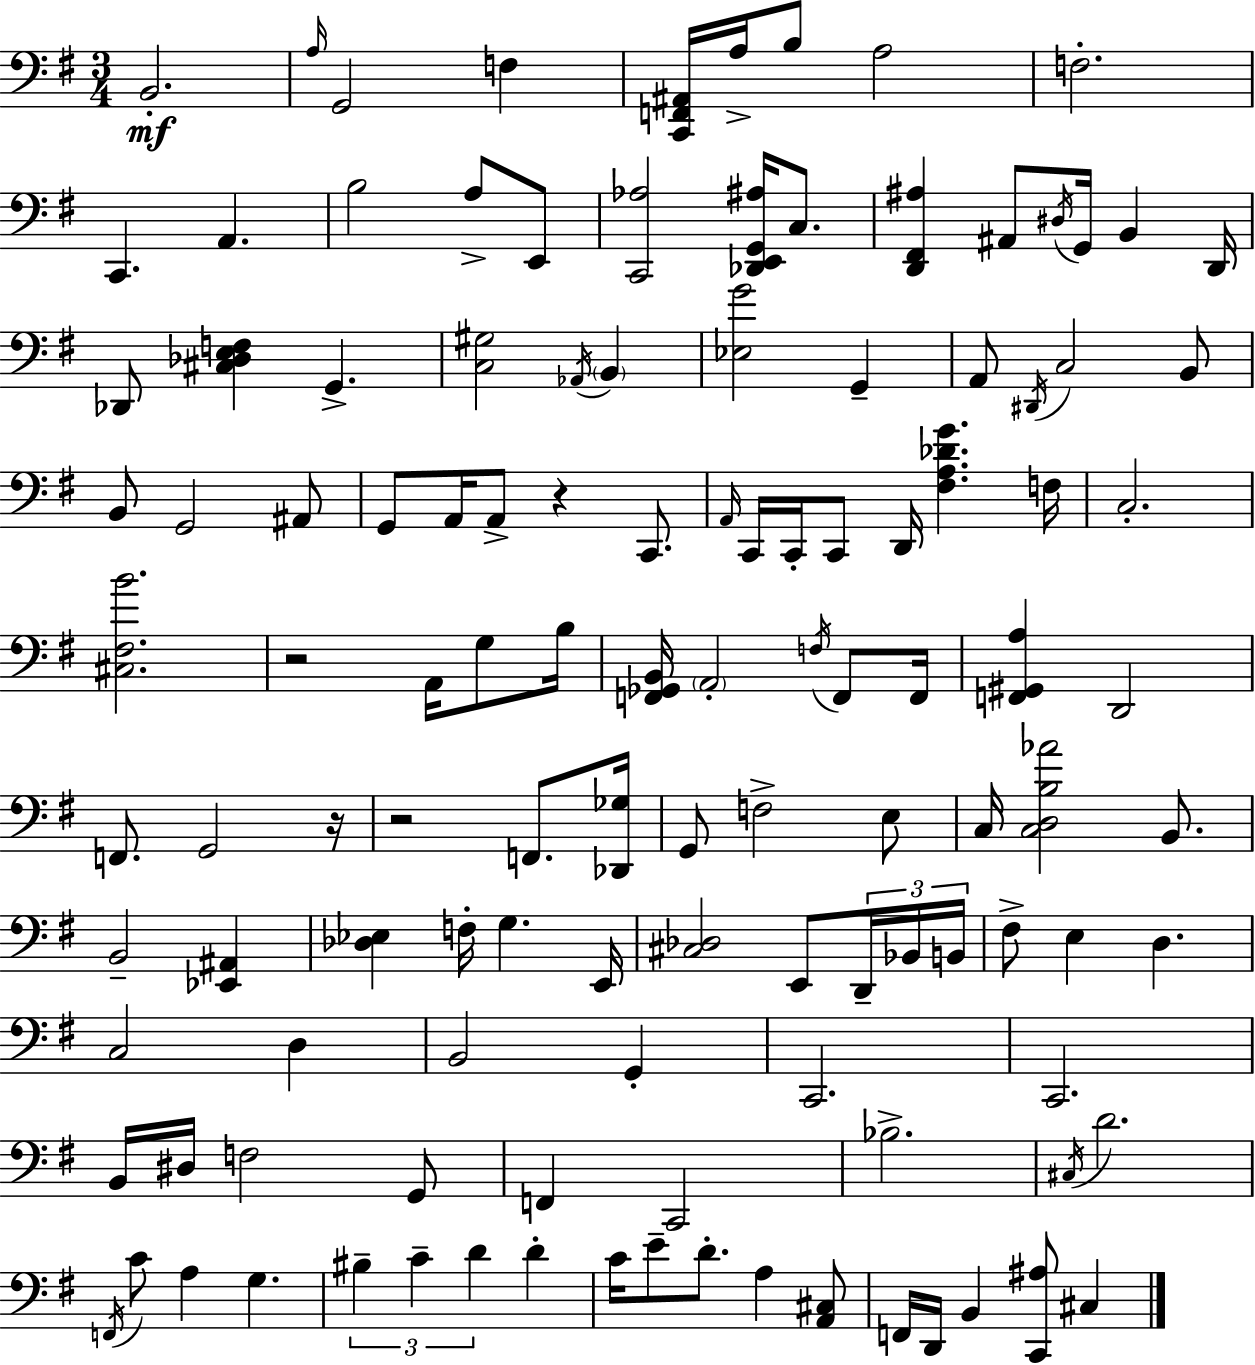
{
  \clef bass
  \numericTimeSignature
  \time 3/4
  \key g \major
  b,2.-.\mf | \grace { a16 } g,2 f4 | <c, f, ais,>16 a16-> b8 a2 | f2.-. | \break c,4. a,4. | b2 a8-> e,8 | <c, aes>2 <des, e, g, ais>16 c8. | <d, fis, ais>4 ais,8 \acciaccatura { dis16 } g,16 b,4 d,16 | \break des,8 <cis des e f>4 g,4.-> | <c gis>2 \acciaccatura { aes,16 } \parenthesize b,4 | <ees g'>2 g,4-- | a,8 \acciaccatura { dis,16 } c2 b,8 | \break b,8 g,2 ais,8 | g,8 a,16 a,8-> r4 c,8. | \grace { a,16 } c,16 c,16-. c,8 d,16 <fis a des' g'>4. f16 | c2.-. | \break <cis fis b'>2. | r2 a,16 g8 b16 | <f, ges, b,>16 \parenthesize a,2-. \acciaccatura { f16 } f,8 f,16 | <f, gis, a>4 d,2 | \break f,8. g,2 r16 | r2 f,8. <des, ges>16 | g,8 f2-> e8 | c16 <c d b aes'>2 b,8. | \break b,2-- <ees, ais,>4 | <des ees>4 f16-. g4. e,16 | <cis des>2 e,8 \tuplet 3/2 { d,16-- bes,16 b,16 } | fis8-> e4 d4. | \break c2 d4 | b,2 g,4-. | c,2. | c,2. | \break b,16 dis16 f2 g,8 | f,4 c,2 | bes2.-> | \acciaccatura { cis16 } d'2. | \break \acciaccatura { f,16 } c'8 a4 g4. | \tuplet 3/2 { bis4-- c'4-- d'4 } d'4-. | c'16 e'8-- d'8.-. a4 <a, cis>8 | f,16 d,16 b,4 <c, ais>8 cis4 | \break \bar "|."
}